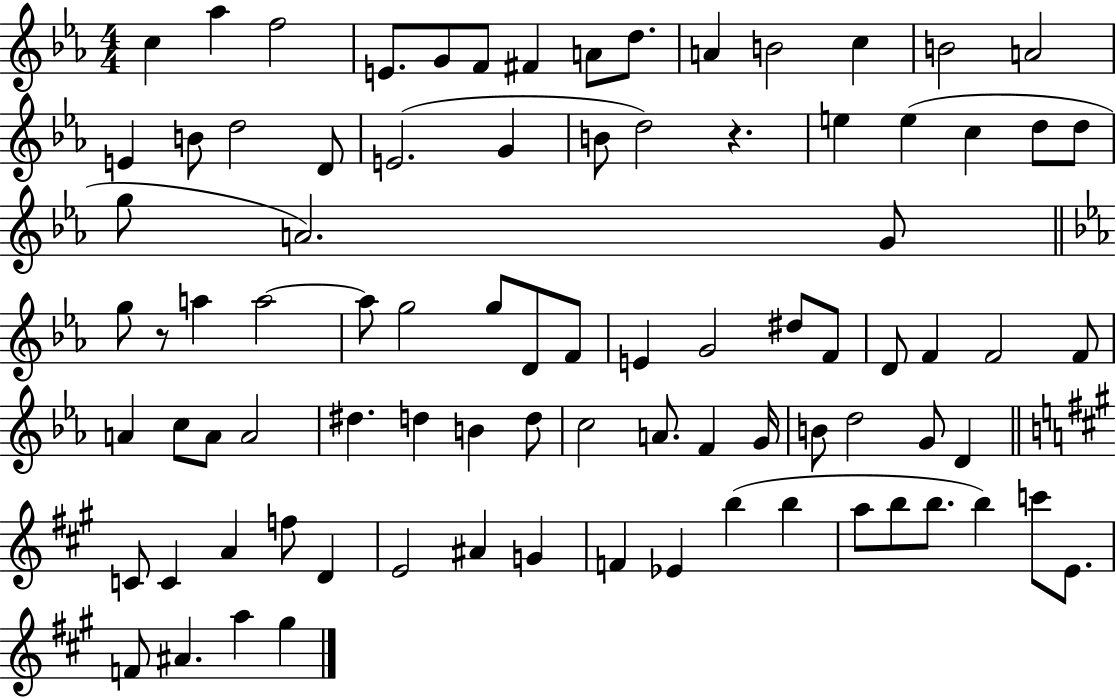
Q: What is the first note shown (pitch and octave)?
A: C5